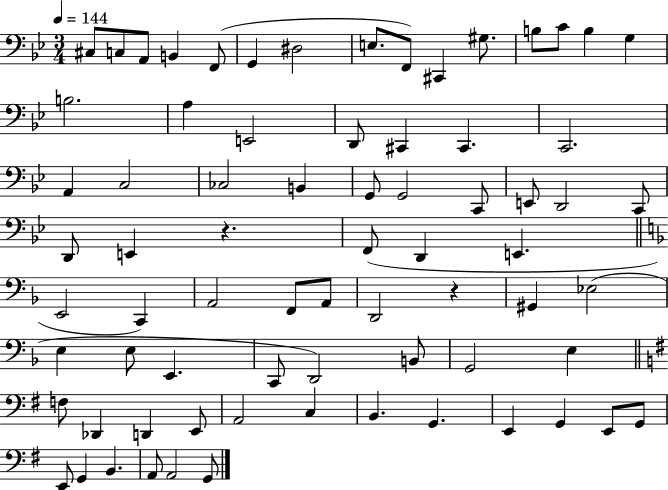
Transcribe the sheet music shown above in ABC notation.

X:1
T:
M:3/4
L:1/8
Q:1/4=144
K:Bb clef=bass
^C, =C, A,, =B,,2 (F,, | G,,2 ^D,4 | =E,3/2 F,,) ^C,,2 ^G,3/2 | =B, C =B,2 G,2 |
=B,6 | A,2 =E,,4 | D,, ^C,,2 ^C,,3 | C,,6 |
A,,2 C,4 | _C,4 =B,,2 | G,, G,,4 C,, | =E,, D,,4 C,, |
D,, =E,,2 z3 | (F,, D,,2 =E,,3 ||
K:F clef=bass
E,,4 C,,2) | A,,4 F,, A,, | D,,4 z2 | ^G,,2 (_E,4 |
E,2 E, E,,3 | C,, D,,4) =B,, | G,,4 E,2 ||
K:Em clef=bass
=F, _D,,2 =D,,2 E,, | A,,4 C,2 | B,,3 G,,3 | E,,2 G,,2 E,, G,, |
E,, G,,2 B,,3 | A,, A,,4 G,, |]